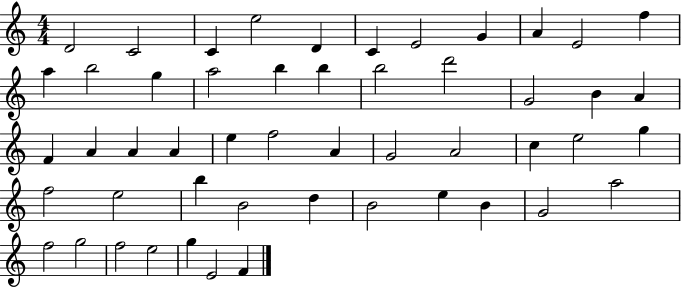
{
  \clef treble
  \numericTimeSignature
  \time 4/4
  \key c \major
  d'2 c'2 | c'4 e''2 d'4 | c'4 e'2 g'4 | a'4 e'2 f''4 | \break a''4 b''2 g''4 | a''2 b''4 b''4 | b''2 d'''2 | g'2 b'4 a'4 | \break f'4 a'4 a'4 a'4 | e''4 f''2 a'4 | g'2 a'2 | c''4 e''2 g''4 | \break f''2 e''2 | b''4 b'2 d''4 | b'2 e''4 b'4 | g'2 a''2 | \break f''2 g''2 | f''2 e''2 | g''4 e'2 f'4 | \bar "|."
}